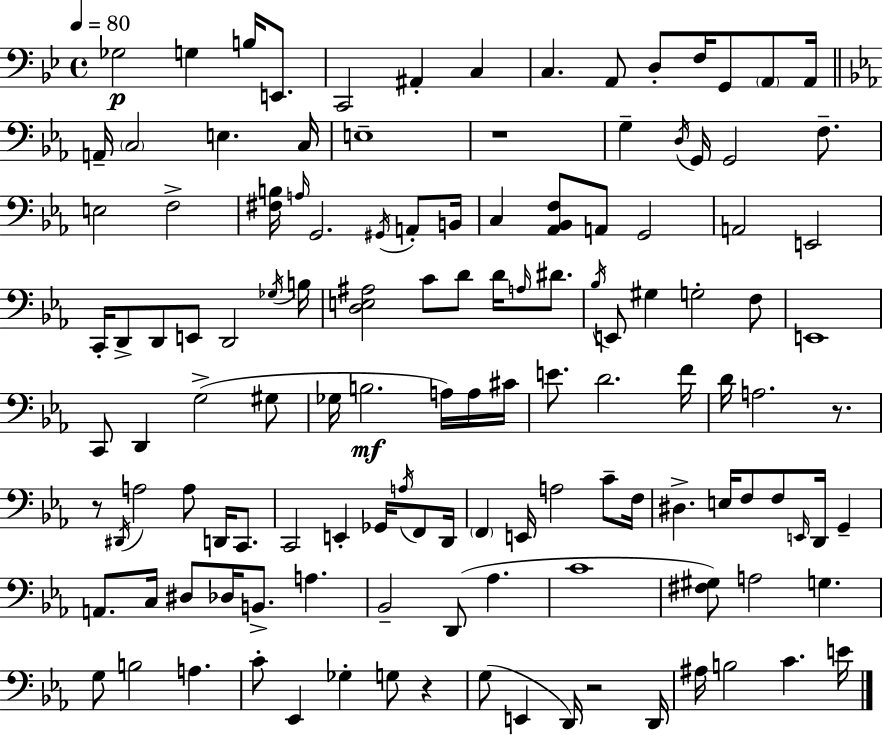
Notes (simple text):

Gb3/h G3/q B3/s E2/e. C2/h A#2/q C3/q C3/q. A2/e D3/e F3/s G2/e A2/e A2/s A2/s C3/h E3/q. C3/s E3/w R/w G3/q {D3/s} G2/s G2/h F3/e. E3/h F3/h [F#3,B3]/s {A3/s} G2/h. {G#2/s} A2/e B2/s C3/q [Ab2,Bb2,F3]/e A2/e G2/h A2/h E2/h C2/s D2/e D2/e E2/e D2/h {Gb3/s} B3/s [D3,E3,A#3]/h C4/e D4/e D4/s {A3/s} D#4/e. {Bb3/s} E2/e G#3/q G3/h F3/e E2/w C2/e D2/q G3/h G#3/e Gb3/s B3/h. A3/s A3/s C#4/s E4/e. D4/h. F4/s D4/s A3/h. R/e. R/e {D#2/s} A3/h A3/e D2/s C2/e. C2/h E2/q Gb2/s {A3/s} F2/e D2/s F2/q E2/s A3/h C4/e F3/s D#3/q. E3/s F3/e F3/e {E2/s} D2/s G2/q A2/e. C3/s D#3/e Db3/s B2/e. A3/q. Bb2/h D2/e Ab3/q. C4/w [F#3,G#3]/e A3/h G3/q. G3/e B3/h A3/q. C4/e Eb2/q Gb3/q G3/e R/q G3/e E2/q D2/s R/h D2/s A#3/s B3/h C4/q. E4/s